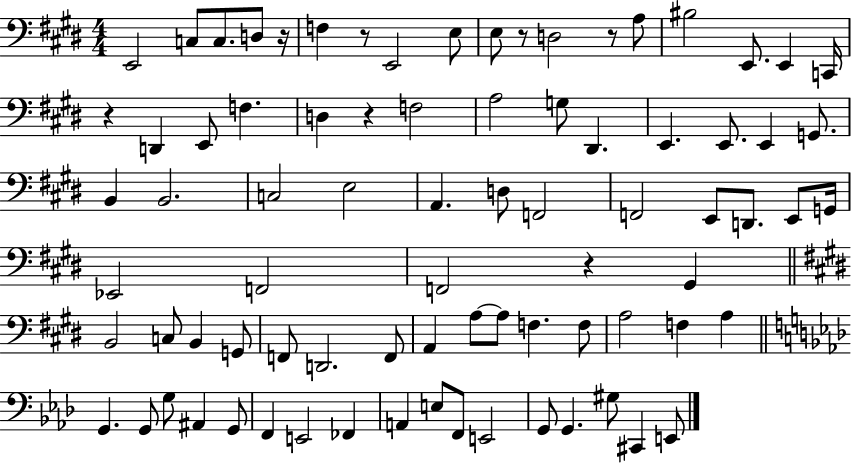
E2/h C3/e C3/e. D3/e R/s F3/q R/e E2/h E3/e E3/e R/e D3/h R/e A3/e B#3/h E2/e. E2/q C2/s R/q D2/q E2/e F3/q. D3/q R/q F3/h A3/h G3/e D#2/q. E2/q. E2/e. E2/q G2/e. B2/q B2/h. C3/h E3/h A2/q. D3/e F2/h F2/h E2/e D2/e. E2/e G2/s Eb2/h F2/h F2/h R/q G#2/q B2/h C3/e B2/q G2/e F2/e D2/h. F2/e A2/q A3/e A3/e F3/q. F3/e A3/h F3/q A3/q G2/q. G2/e G3/e A#2/q G2/e F2/q E2/h Fb2/q A2/q E3/e F2/e E2/h G2/e G2/q. G#3/e C#2/q E2/e